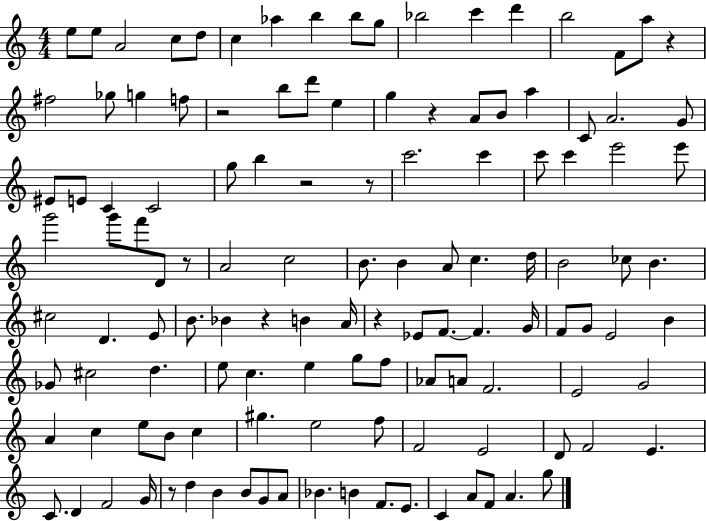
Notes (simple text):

E5/e E5/e A4/h C5/e D5/e C5/q Ab5/q B5/q B5/e G5/e Bb5/h C6/q D6/q B5/h F4/e A5/e R/q F#5/h Gb5/e G5/q F5/e R/h B5/e D6/e E5/q G5/q R/q A4/e B4/e A5/q C4/e A4/h. G4/e E#4/e E4/e C4/q C4/h G5/e B5/q R/h R/e C6/h. C6/q C6/e C6/q E6/h E6/e G6/h G6/e F6/e D4/e R/e A4/h C5/h B4/e. B4/q A4/e C5/q. D5/s B4/h Cb5/e B4/q. C#5/h D4/q. E4/e B4/e. Bb4/q R/q B4/q A4/s R/q Eb4/e F4/e. F4/q. G4/s F4/e G4/e E4/h B4/q Gb4/e C#5/h D5/q. E5/e C5/q. E5/q G5/e F5/e Ab4/e A4/e F4/h. E4/h G4/h A4/q C5/q E5/e B4/e C5/q G#5/q. E5/h F5/e F4/h E4/h D4/e F4/h E4/q. C4/e. D4/q F4/h G4/s R/e D5/q B4/q B4/e G4/e A4/e Bb4/q. B4/q F4/e. E4/e. C4/q A4/e F4/e A4/q. G5/e